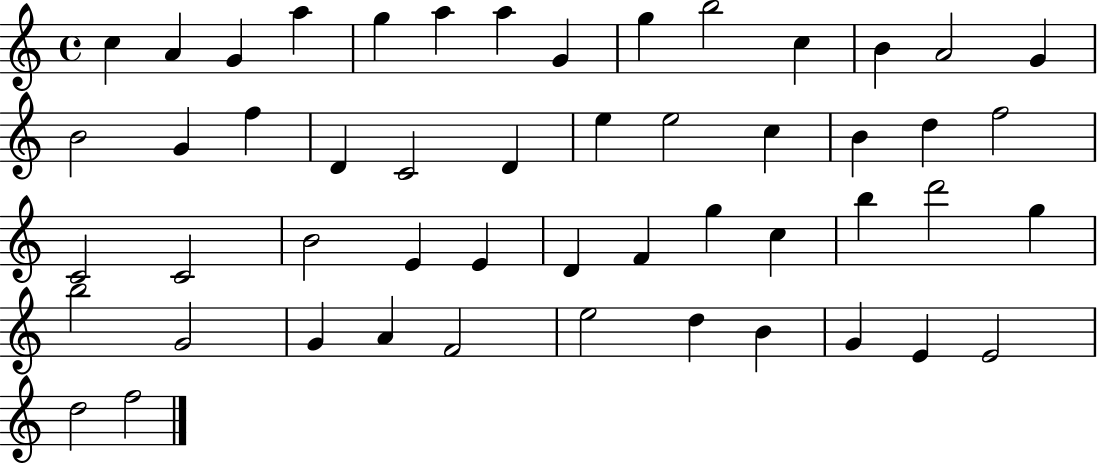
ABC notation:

X:1
T:
M:C
L:1/8
K:C
c2 A2 G2 a2 | g2 a2 a2 G2 | g2 b4 c2 | B2 A4 G2 |
B4 G2 f2 | D2 C4 D2 | e2 e4 c2 | B2 d2 f4 |
C4 C4 | B4 E2 E2 | D2 F2 g2 c2 | b2 d'4 g2 |
b4 G4 | G2 A2 F4 | e4 d2 B2 | G2 E2 E4 |
d4 f4 |]